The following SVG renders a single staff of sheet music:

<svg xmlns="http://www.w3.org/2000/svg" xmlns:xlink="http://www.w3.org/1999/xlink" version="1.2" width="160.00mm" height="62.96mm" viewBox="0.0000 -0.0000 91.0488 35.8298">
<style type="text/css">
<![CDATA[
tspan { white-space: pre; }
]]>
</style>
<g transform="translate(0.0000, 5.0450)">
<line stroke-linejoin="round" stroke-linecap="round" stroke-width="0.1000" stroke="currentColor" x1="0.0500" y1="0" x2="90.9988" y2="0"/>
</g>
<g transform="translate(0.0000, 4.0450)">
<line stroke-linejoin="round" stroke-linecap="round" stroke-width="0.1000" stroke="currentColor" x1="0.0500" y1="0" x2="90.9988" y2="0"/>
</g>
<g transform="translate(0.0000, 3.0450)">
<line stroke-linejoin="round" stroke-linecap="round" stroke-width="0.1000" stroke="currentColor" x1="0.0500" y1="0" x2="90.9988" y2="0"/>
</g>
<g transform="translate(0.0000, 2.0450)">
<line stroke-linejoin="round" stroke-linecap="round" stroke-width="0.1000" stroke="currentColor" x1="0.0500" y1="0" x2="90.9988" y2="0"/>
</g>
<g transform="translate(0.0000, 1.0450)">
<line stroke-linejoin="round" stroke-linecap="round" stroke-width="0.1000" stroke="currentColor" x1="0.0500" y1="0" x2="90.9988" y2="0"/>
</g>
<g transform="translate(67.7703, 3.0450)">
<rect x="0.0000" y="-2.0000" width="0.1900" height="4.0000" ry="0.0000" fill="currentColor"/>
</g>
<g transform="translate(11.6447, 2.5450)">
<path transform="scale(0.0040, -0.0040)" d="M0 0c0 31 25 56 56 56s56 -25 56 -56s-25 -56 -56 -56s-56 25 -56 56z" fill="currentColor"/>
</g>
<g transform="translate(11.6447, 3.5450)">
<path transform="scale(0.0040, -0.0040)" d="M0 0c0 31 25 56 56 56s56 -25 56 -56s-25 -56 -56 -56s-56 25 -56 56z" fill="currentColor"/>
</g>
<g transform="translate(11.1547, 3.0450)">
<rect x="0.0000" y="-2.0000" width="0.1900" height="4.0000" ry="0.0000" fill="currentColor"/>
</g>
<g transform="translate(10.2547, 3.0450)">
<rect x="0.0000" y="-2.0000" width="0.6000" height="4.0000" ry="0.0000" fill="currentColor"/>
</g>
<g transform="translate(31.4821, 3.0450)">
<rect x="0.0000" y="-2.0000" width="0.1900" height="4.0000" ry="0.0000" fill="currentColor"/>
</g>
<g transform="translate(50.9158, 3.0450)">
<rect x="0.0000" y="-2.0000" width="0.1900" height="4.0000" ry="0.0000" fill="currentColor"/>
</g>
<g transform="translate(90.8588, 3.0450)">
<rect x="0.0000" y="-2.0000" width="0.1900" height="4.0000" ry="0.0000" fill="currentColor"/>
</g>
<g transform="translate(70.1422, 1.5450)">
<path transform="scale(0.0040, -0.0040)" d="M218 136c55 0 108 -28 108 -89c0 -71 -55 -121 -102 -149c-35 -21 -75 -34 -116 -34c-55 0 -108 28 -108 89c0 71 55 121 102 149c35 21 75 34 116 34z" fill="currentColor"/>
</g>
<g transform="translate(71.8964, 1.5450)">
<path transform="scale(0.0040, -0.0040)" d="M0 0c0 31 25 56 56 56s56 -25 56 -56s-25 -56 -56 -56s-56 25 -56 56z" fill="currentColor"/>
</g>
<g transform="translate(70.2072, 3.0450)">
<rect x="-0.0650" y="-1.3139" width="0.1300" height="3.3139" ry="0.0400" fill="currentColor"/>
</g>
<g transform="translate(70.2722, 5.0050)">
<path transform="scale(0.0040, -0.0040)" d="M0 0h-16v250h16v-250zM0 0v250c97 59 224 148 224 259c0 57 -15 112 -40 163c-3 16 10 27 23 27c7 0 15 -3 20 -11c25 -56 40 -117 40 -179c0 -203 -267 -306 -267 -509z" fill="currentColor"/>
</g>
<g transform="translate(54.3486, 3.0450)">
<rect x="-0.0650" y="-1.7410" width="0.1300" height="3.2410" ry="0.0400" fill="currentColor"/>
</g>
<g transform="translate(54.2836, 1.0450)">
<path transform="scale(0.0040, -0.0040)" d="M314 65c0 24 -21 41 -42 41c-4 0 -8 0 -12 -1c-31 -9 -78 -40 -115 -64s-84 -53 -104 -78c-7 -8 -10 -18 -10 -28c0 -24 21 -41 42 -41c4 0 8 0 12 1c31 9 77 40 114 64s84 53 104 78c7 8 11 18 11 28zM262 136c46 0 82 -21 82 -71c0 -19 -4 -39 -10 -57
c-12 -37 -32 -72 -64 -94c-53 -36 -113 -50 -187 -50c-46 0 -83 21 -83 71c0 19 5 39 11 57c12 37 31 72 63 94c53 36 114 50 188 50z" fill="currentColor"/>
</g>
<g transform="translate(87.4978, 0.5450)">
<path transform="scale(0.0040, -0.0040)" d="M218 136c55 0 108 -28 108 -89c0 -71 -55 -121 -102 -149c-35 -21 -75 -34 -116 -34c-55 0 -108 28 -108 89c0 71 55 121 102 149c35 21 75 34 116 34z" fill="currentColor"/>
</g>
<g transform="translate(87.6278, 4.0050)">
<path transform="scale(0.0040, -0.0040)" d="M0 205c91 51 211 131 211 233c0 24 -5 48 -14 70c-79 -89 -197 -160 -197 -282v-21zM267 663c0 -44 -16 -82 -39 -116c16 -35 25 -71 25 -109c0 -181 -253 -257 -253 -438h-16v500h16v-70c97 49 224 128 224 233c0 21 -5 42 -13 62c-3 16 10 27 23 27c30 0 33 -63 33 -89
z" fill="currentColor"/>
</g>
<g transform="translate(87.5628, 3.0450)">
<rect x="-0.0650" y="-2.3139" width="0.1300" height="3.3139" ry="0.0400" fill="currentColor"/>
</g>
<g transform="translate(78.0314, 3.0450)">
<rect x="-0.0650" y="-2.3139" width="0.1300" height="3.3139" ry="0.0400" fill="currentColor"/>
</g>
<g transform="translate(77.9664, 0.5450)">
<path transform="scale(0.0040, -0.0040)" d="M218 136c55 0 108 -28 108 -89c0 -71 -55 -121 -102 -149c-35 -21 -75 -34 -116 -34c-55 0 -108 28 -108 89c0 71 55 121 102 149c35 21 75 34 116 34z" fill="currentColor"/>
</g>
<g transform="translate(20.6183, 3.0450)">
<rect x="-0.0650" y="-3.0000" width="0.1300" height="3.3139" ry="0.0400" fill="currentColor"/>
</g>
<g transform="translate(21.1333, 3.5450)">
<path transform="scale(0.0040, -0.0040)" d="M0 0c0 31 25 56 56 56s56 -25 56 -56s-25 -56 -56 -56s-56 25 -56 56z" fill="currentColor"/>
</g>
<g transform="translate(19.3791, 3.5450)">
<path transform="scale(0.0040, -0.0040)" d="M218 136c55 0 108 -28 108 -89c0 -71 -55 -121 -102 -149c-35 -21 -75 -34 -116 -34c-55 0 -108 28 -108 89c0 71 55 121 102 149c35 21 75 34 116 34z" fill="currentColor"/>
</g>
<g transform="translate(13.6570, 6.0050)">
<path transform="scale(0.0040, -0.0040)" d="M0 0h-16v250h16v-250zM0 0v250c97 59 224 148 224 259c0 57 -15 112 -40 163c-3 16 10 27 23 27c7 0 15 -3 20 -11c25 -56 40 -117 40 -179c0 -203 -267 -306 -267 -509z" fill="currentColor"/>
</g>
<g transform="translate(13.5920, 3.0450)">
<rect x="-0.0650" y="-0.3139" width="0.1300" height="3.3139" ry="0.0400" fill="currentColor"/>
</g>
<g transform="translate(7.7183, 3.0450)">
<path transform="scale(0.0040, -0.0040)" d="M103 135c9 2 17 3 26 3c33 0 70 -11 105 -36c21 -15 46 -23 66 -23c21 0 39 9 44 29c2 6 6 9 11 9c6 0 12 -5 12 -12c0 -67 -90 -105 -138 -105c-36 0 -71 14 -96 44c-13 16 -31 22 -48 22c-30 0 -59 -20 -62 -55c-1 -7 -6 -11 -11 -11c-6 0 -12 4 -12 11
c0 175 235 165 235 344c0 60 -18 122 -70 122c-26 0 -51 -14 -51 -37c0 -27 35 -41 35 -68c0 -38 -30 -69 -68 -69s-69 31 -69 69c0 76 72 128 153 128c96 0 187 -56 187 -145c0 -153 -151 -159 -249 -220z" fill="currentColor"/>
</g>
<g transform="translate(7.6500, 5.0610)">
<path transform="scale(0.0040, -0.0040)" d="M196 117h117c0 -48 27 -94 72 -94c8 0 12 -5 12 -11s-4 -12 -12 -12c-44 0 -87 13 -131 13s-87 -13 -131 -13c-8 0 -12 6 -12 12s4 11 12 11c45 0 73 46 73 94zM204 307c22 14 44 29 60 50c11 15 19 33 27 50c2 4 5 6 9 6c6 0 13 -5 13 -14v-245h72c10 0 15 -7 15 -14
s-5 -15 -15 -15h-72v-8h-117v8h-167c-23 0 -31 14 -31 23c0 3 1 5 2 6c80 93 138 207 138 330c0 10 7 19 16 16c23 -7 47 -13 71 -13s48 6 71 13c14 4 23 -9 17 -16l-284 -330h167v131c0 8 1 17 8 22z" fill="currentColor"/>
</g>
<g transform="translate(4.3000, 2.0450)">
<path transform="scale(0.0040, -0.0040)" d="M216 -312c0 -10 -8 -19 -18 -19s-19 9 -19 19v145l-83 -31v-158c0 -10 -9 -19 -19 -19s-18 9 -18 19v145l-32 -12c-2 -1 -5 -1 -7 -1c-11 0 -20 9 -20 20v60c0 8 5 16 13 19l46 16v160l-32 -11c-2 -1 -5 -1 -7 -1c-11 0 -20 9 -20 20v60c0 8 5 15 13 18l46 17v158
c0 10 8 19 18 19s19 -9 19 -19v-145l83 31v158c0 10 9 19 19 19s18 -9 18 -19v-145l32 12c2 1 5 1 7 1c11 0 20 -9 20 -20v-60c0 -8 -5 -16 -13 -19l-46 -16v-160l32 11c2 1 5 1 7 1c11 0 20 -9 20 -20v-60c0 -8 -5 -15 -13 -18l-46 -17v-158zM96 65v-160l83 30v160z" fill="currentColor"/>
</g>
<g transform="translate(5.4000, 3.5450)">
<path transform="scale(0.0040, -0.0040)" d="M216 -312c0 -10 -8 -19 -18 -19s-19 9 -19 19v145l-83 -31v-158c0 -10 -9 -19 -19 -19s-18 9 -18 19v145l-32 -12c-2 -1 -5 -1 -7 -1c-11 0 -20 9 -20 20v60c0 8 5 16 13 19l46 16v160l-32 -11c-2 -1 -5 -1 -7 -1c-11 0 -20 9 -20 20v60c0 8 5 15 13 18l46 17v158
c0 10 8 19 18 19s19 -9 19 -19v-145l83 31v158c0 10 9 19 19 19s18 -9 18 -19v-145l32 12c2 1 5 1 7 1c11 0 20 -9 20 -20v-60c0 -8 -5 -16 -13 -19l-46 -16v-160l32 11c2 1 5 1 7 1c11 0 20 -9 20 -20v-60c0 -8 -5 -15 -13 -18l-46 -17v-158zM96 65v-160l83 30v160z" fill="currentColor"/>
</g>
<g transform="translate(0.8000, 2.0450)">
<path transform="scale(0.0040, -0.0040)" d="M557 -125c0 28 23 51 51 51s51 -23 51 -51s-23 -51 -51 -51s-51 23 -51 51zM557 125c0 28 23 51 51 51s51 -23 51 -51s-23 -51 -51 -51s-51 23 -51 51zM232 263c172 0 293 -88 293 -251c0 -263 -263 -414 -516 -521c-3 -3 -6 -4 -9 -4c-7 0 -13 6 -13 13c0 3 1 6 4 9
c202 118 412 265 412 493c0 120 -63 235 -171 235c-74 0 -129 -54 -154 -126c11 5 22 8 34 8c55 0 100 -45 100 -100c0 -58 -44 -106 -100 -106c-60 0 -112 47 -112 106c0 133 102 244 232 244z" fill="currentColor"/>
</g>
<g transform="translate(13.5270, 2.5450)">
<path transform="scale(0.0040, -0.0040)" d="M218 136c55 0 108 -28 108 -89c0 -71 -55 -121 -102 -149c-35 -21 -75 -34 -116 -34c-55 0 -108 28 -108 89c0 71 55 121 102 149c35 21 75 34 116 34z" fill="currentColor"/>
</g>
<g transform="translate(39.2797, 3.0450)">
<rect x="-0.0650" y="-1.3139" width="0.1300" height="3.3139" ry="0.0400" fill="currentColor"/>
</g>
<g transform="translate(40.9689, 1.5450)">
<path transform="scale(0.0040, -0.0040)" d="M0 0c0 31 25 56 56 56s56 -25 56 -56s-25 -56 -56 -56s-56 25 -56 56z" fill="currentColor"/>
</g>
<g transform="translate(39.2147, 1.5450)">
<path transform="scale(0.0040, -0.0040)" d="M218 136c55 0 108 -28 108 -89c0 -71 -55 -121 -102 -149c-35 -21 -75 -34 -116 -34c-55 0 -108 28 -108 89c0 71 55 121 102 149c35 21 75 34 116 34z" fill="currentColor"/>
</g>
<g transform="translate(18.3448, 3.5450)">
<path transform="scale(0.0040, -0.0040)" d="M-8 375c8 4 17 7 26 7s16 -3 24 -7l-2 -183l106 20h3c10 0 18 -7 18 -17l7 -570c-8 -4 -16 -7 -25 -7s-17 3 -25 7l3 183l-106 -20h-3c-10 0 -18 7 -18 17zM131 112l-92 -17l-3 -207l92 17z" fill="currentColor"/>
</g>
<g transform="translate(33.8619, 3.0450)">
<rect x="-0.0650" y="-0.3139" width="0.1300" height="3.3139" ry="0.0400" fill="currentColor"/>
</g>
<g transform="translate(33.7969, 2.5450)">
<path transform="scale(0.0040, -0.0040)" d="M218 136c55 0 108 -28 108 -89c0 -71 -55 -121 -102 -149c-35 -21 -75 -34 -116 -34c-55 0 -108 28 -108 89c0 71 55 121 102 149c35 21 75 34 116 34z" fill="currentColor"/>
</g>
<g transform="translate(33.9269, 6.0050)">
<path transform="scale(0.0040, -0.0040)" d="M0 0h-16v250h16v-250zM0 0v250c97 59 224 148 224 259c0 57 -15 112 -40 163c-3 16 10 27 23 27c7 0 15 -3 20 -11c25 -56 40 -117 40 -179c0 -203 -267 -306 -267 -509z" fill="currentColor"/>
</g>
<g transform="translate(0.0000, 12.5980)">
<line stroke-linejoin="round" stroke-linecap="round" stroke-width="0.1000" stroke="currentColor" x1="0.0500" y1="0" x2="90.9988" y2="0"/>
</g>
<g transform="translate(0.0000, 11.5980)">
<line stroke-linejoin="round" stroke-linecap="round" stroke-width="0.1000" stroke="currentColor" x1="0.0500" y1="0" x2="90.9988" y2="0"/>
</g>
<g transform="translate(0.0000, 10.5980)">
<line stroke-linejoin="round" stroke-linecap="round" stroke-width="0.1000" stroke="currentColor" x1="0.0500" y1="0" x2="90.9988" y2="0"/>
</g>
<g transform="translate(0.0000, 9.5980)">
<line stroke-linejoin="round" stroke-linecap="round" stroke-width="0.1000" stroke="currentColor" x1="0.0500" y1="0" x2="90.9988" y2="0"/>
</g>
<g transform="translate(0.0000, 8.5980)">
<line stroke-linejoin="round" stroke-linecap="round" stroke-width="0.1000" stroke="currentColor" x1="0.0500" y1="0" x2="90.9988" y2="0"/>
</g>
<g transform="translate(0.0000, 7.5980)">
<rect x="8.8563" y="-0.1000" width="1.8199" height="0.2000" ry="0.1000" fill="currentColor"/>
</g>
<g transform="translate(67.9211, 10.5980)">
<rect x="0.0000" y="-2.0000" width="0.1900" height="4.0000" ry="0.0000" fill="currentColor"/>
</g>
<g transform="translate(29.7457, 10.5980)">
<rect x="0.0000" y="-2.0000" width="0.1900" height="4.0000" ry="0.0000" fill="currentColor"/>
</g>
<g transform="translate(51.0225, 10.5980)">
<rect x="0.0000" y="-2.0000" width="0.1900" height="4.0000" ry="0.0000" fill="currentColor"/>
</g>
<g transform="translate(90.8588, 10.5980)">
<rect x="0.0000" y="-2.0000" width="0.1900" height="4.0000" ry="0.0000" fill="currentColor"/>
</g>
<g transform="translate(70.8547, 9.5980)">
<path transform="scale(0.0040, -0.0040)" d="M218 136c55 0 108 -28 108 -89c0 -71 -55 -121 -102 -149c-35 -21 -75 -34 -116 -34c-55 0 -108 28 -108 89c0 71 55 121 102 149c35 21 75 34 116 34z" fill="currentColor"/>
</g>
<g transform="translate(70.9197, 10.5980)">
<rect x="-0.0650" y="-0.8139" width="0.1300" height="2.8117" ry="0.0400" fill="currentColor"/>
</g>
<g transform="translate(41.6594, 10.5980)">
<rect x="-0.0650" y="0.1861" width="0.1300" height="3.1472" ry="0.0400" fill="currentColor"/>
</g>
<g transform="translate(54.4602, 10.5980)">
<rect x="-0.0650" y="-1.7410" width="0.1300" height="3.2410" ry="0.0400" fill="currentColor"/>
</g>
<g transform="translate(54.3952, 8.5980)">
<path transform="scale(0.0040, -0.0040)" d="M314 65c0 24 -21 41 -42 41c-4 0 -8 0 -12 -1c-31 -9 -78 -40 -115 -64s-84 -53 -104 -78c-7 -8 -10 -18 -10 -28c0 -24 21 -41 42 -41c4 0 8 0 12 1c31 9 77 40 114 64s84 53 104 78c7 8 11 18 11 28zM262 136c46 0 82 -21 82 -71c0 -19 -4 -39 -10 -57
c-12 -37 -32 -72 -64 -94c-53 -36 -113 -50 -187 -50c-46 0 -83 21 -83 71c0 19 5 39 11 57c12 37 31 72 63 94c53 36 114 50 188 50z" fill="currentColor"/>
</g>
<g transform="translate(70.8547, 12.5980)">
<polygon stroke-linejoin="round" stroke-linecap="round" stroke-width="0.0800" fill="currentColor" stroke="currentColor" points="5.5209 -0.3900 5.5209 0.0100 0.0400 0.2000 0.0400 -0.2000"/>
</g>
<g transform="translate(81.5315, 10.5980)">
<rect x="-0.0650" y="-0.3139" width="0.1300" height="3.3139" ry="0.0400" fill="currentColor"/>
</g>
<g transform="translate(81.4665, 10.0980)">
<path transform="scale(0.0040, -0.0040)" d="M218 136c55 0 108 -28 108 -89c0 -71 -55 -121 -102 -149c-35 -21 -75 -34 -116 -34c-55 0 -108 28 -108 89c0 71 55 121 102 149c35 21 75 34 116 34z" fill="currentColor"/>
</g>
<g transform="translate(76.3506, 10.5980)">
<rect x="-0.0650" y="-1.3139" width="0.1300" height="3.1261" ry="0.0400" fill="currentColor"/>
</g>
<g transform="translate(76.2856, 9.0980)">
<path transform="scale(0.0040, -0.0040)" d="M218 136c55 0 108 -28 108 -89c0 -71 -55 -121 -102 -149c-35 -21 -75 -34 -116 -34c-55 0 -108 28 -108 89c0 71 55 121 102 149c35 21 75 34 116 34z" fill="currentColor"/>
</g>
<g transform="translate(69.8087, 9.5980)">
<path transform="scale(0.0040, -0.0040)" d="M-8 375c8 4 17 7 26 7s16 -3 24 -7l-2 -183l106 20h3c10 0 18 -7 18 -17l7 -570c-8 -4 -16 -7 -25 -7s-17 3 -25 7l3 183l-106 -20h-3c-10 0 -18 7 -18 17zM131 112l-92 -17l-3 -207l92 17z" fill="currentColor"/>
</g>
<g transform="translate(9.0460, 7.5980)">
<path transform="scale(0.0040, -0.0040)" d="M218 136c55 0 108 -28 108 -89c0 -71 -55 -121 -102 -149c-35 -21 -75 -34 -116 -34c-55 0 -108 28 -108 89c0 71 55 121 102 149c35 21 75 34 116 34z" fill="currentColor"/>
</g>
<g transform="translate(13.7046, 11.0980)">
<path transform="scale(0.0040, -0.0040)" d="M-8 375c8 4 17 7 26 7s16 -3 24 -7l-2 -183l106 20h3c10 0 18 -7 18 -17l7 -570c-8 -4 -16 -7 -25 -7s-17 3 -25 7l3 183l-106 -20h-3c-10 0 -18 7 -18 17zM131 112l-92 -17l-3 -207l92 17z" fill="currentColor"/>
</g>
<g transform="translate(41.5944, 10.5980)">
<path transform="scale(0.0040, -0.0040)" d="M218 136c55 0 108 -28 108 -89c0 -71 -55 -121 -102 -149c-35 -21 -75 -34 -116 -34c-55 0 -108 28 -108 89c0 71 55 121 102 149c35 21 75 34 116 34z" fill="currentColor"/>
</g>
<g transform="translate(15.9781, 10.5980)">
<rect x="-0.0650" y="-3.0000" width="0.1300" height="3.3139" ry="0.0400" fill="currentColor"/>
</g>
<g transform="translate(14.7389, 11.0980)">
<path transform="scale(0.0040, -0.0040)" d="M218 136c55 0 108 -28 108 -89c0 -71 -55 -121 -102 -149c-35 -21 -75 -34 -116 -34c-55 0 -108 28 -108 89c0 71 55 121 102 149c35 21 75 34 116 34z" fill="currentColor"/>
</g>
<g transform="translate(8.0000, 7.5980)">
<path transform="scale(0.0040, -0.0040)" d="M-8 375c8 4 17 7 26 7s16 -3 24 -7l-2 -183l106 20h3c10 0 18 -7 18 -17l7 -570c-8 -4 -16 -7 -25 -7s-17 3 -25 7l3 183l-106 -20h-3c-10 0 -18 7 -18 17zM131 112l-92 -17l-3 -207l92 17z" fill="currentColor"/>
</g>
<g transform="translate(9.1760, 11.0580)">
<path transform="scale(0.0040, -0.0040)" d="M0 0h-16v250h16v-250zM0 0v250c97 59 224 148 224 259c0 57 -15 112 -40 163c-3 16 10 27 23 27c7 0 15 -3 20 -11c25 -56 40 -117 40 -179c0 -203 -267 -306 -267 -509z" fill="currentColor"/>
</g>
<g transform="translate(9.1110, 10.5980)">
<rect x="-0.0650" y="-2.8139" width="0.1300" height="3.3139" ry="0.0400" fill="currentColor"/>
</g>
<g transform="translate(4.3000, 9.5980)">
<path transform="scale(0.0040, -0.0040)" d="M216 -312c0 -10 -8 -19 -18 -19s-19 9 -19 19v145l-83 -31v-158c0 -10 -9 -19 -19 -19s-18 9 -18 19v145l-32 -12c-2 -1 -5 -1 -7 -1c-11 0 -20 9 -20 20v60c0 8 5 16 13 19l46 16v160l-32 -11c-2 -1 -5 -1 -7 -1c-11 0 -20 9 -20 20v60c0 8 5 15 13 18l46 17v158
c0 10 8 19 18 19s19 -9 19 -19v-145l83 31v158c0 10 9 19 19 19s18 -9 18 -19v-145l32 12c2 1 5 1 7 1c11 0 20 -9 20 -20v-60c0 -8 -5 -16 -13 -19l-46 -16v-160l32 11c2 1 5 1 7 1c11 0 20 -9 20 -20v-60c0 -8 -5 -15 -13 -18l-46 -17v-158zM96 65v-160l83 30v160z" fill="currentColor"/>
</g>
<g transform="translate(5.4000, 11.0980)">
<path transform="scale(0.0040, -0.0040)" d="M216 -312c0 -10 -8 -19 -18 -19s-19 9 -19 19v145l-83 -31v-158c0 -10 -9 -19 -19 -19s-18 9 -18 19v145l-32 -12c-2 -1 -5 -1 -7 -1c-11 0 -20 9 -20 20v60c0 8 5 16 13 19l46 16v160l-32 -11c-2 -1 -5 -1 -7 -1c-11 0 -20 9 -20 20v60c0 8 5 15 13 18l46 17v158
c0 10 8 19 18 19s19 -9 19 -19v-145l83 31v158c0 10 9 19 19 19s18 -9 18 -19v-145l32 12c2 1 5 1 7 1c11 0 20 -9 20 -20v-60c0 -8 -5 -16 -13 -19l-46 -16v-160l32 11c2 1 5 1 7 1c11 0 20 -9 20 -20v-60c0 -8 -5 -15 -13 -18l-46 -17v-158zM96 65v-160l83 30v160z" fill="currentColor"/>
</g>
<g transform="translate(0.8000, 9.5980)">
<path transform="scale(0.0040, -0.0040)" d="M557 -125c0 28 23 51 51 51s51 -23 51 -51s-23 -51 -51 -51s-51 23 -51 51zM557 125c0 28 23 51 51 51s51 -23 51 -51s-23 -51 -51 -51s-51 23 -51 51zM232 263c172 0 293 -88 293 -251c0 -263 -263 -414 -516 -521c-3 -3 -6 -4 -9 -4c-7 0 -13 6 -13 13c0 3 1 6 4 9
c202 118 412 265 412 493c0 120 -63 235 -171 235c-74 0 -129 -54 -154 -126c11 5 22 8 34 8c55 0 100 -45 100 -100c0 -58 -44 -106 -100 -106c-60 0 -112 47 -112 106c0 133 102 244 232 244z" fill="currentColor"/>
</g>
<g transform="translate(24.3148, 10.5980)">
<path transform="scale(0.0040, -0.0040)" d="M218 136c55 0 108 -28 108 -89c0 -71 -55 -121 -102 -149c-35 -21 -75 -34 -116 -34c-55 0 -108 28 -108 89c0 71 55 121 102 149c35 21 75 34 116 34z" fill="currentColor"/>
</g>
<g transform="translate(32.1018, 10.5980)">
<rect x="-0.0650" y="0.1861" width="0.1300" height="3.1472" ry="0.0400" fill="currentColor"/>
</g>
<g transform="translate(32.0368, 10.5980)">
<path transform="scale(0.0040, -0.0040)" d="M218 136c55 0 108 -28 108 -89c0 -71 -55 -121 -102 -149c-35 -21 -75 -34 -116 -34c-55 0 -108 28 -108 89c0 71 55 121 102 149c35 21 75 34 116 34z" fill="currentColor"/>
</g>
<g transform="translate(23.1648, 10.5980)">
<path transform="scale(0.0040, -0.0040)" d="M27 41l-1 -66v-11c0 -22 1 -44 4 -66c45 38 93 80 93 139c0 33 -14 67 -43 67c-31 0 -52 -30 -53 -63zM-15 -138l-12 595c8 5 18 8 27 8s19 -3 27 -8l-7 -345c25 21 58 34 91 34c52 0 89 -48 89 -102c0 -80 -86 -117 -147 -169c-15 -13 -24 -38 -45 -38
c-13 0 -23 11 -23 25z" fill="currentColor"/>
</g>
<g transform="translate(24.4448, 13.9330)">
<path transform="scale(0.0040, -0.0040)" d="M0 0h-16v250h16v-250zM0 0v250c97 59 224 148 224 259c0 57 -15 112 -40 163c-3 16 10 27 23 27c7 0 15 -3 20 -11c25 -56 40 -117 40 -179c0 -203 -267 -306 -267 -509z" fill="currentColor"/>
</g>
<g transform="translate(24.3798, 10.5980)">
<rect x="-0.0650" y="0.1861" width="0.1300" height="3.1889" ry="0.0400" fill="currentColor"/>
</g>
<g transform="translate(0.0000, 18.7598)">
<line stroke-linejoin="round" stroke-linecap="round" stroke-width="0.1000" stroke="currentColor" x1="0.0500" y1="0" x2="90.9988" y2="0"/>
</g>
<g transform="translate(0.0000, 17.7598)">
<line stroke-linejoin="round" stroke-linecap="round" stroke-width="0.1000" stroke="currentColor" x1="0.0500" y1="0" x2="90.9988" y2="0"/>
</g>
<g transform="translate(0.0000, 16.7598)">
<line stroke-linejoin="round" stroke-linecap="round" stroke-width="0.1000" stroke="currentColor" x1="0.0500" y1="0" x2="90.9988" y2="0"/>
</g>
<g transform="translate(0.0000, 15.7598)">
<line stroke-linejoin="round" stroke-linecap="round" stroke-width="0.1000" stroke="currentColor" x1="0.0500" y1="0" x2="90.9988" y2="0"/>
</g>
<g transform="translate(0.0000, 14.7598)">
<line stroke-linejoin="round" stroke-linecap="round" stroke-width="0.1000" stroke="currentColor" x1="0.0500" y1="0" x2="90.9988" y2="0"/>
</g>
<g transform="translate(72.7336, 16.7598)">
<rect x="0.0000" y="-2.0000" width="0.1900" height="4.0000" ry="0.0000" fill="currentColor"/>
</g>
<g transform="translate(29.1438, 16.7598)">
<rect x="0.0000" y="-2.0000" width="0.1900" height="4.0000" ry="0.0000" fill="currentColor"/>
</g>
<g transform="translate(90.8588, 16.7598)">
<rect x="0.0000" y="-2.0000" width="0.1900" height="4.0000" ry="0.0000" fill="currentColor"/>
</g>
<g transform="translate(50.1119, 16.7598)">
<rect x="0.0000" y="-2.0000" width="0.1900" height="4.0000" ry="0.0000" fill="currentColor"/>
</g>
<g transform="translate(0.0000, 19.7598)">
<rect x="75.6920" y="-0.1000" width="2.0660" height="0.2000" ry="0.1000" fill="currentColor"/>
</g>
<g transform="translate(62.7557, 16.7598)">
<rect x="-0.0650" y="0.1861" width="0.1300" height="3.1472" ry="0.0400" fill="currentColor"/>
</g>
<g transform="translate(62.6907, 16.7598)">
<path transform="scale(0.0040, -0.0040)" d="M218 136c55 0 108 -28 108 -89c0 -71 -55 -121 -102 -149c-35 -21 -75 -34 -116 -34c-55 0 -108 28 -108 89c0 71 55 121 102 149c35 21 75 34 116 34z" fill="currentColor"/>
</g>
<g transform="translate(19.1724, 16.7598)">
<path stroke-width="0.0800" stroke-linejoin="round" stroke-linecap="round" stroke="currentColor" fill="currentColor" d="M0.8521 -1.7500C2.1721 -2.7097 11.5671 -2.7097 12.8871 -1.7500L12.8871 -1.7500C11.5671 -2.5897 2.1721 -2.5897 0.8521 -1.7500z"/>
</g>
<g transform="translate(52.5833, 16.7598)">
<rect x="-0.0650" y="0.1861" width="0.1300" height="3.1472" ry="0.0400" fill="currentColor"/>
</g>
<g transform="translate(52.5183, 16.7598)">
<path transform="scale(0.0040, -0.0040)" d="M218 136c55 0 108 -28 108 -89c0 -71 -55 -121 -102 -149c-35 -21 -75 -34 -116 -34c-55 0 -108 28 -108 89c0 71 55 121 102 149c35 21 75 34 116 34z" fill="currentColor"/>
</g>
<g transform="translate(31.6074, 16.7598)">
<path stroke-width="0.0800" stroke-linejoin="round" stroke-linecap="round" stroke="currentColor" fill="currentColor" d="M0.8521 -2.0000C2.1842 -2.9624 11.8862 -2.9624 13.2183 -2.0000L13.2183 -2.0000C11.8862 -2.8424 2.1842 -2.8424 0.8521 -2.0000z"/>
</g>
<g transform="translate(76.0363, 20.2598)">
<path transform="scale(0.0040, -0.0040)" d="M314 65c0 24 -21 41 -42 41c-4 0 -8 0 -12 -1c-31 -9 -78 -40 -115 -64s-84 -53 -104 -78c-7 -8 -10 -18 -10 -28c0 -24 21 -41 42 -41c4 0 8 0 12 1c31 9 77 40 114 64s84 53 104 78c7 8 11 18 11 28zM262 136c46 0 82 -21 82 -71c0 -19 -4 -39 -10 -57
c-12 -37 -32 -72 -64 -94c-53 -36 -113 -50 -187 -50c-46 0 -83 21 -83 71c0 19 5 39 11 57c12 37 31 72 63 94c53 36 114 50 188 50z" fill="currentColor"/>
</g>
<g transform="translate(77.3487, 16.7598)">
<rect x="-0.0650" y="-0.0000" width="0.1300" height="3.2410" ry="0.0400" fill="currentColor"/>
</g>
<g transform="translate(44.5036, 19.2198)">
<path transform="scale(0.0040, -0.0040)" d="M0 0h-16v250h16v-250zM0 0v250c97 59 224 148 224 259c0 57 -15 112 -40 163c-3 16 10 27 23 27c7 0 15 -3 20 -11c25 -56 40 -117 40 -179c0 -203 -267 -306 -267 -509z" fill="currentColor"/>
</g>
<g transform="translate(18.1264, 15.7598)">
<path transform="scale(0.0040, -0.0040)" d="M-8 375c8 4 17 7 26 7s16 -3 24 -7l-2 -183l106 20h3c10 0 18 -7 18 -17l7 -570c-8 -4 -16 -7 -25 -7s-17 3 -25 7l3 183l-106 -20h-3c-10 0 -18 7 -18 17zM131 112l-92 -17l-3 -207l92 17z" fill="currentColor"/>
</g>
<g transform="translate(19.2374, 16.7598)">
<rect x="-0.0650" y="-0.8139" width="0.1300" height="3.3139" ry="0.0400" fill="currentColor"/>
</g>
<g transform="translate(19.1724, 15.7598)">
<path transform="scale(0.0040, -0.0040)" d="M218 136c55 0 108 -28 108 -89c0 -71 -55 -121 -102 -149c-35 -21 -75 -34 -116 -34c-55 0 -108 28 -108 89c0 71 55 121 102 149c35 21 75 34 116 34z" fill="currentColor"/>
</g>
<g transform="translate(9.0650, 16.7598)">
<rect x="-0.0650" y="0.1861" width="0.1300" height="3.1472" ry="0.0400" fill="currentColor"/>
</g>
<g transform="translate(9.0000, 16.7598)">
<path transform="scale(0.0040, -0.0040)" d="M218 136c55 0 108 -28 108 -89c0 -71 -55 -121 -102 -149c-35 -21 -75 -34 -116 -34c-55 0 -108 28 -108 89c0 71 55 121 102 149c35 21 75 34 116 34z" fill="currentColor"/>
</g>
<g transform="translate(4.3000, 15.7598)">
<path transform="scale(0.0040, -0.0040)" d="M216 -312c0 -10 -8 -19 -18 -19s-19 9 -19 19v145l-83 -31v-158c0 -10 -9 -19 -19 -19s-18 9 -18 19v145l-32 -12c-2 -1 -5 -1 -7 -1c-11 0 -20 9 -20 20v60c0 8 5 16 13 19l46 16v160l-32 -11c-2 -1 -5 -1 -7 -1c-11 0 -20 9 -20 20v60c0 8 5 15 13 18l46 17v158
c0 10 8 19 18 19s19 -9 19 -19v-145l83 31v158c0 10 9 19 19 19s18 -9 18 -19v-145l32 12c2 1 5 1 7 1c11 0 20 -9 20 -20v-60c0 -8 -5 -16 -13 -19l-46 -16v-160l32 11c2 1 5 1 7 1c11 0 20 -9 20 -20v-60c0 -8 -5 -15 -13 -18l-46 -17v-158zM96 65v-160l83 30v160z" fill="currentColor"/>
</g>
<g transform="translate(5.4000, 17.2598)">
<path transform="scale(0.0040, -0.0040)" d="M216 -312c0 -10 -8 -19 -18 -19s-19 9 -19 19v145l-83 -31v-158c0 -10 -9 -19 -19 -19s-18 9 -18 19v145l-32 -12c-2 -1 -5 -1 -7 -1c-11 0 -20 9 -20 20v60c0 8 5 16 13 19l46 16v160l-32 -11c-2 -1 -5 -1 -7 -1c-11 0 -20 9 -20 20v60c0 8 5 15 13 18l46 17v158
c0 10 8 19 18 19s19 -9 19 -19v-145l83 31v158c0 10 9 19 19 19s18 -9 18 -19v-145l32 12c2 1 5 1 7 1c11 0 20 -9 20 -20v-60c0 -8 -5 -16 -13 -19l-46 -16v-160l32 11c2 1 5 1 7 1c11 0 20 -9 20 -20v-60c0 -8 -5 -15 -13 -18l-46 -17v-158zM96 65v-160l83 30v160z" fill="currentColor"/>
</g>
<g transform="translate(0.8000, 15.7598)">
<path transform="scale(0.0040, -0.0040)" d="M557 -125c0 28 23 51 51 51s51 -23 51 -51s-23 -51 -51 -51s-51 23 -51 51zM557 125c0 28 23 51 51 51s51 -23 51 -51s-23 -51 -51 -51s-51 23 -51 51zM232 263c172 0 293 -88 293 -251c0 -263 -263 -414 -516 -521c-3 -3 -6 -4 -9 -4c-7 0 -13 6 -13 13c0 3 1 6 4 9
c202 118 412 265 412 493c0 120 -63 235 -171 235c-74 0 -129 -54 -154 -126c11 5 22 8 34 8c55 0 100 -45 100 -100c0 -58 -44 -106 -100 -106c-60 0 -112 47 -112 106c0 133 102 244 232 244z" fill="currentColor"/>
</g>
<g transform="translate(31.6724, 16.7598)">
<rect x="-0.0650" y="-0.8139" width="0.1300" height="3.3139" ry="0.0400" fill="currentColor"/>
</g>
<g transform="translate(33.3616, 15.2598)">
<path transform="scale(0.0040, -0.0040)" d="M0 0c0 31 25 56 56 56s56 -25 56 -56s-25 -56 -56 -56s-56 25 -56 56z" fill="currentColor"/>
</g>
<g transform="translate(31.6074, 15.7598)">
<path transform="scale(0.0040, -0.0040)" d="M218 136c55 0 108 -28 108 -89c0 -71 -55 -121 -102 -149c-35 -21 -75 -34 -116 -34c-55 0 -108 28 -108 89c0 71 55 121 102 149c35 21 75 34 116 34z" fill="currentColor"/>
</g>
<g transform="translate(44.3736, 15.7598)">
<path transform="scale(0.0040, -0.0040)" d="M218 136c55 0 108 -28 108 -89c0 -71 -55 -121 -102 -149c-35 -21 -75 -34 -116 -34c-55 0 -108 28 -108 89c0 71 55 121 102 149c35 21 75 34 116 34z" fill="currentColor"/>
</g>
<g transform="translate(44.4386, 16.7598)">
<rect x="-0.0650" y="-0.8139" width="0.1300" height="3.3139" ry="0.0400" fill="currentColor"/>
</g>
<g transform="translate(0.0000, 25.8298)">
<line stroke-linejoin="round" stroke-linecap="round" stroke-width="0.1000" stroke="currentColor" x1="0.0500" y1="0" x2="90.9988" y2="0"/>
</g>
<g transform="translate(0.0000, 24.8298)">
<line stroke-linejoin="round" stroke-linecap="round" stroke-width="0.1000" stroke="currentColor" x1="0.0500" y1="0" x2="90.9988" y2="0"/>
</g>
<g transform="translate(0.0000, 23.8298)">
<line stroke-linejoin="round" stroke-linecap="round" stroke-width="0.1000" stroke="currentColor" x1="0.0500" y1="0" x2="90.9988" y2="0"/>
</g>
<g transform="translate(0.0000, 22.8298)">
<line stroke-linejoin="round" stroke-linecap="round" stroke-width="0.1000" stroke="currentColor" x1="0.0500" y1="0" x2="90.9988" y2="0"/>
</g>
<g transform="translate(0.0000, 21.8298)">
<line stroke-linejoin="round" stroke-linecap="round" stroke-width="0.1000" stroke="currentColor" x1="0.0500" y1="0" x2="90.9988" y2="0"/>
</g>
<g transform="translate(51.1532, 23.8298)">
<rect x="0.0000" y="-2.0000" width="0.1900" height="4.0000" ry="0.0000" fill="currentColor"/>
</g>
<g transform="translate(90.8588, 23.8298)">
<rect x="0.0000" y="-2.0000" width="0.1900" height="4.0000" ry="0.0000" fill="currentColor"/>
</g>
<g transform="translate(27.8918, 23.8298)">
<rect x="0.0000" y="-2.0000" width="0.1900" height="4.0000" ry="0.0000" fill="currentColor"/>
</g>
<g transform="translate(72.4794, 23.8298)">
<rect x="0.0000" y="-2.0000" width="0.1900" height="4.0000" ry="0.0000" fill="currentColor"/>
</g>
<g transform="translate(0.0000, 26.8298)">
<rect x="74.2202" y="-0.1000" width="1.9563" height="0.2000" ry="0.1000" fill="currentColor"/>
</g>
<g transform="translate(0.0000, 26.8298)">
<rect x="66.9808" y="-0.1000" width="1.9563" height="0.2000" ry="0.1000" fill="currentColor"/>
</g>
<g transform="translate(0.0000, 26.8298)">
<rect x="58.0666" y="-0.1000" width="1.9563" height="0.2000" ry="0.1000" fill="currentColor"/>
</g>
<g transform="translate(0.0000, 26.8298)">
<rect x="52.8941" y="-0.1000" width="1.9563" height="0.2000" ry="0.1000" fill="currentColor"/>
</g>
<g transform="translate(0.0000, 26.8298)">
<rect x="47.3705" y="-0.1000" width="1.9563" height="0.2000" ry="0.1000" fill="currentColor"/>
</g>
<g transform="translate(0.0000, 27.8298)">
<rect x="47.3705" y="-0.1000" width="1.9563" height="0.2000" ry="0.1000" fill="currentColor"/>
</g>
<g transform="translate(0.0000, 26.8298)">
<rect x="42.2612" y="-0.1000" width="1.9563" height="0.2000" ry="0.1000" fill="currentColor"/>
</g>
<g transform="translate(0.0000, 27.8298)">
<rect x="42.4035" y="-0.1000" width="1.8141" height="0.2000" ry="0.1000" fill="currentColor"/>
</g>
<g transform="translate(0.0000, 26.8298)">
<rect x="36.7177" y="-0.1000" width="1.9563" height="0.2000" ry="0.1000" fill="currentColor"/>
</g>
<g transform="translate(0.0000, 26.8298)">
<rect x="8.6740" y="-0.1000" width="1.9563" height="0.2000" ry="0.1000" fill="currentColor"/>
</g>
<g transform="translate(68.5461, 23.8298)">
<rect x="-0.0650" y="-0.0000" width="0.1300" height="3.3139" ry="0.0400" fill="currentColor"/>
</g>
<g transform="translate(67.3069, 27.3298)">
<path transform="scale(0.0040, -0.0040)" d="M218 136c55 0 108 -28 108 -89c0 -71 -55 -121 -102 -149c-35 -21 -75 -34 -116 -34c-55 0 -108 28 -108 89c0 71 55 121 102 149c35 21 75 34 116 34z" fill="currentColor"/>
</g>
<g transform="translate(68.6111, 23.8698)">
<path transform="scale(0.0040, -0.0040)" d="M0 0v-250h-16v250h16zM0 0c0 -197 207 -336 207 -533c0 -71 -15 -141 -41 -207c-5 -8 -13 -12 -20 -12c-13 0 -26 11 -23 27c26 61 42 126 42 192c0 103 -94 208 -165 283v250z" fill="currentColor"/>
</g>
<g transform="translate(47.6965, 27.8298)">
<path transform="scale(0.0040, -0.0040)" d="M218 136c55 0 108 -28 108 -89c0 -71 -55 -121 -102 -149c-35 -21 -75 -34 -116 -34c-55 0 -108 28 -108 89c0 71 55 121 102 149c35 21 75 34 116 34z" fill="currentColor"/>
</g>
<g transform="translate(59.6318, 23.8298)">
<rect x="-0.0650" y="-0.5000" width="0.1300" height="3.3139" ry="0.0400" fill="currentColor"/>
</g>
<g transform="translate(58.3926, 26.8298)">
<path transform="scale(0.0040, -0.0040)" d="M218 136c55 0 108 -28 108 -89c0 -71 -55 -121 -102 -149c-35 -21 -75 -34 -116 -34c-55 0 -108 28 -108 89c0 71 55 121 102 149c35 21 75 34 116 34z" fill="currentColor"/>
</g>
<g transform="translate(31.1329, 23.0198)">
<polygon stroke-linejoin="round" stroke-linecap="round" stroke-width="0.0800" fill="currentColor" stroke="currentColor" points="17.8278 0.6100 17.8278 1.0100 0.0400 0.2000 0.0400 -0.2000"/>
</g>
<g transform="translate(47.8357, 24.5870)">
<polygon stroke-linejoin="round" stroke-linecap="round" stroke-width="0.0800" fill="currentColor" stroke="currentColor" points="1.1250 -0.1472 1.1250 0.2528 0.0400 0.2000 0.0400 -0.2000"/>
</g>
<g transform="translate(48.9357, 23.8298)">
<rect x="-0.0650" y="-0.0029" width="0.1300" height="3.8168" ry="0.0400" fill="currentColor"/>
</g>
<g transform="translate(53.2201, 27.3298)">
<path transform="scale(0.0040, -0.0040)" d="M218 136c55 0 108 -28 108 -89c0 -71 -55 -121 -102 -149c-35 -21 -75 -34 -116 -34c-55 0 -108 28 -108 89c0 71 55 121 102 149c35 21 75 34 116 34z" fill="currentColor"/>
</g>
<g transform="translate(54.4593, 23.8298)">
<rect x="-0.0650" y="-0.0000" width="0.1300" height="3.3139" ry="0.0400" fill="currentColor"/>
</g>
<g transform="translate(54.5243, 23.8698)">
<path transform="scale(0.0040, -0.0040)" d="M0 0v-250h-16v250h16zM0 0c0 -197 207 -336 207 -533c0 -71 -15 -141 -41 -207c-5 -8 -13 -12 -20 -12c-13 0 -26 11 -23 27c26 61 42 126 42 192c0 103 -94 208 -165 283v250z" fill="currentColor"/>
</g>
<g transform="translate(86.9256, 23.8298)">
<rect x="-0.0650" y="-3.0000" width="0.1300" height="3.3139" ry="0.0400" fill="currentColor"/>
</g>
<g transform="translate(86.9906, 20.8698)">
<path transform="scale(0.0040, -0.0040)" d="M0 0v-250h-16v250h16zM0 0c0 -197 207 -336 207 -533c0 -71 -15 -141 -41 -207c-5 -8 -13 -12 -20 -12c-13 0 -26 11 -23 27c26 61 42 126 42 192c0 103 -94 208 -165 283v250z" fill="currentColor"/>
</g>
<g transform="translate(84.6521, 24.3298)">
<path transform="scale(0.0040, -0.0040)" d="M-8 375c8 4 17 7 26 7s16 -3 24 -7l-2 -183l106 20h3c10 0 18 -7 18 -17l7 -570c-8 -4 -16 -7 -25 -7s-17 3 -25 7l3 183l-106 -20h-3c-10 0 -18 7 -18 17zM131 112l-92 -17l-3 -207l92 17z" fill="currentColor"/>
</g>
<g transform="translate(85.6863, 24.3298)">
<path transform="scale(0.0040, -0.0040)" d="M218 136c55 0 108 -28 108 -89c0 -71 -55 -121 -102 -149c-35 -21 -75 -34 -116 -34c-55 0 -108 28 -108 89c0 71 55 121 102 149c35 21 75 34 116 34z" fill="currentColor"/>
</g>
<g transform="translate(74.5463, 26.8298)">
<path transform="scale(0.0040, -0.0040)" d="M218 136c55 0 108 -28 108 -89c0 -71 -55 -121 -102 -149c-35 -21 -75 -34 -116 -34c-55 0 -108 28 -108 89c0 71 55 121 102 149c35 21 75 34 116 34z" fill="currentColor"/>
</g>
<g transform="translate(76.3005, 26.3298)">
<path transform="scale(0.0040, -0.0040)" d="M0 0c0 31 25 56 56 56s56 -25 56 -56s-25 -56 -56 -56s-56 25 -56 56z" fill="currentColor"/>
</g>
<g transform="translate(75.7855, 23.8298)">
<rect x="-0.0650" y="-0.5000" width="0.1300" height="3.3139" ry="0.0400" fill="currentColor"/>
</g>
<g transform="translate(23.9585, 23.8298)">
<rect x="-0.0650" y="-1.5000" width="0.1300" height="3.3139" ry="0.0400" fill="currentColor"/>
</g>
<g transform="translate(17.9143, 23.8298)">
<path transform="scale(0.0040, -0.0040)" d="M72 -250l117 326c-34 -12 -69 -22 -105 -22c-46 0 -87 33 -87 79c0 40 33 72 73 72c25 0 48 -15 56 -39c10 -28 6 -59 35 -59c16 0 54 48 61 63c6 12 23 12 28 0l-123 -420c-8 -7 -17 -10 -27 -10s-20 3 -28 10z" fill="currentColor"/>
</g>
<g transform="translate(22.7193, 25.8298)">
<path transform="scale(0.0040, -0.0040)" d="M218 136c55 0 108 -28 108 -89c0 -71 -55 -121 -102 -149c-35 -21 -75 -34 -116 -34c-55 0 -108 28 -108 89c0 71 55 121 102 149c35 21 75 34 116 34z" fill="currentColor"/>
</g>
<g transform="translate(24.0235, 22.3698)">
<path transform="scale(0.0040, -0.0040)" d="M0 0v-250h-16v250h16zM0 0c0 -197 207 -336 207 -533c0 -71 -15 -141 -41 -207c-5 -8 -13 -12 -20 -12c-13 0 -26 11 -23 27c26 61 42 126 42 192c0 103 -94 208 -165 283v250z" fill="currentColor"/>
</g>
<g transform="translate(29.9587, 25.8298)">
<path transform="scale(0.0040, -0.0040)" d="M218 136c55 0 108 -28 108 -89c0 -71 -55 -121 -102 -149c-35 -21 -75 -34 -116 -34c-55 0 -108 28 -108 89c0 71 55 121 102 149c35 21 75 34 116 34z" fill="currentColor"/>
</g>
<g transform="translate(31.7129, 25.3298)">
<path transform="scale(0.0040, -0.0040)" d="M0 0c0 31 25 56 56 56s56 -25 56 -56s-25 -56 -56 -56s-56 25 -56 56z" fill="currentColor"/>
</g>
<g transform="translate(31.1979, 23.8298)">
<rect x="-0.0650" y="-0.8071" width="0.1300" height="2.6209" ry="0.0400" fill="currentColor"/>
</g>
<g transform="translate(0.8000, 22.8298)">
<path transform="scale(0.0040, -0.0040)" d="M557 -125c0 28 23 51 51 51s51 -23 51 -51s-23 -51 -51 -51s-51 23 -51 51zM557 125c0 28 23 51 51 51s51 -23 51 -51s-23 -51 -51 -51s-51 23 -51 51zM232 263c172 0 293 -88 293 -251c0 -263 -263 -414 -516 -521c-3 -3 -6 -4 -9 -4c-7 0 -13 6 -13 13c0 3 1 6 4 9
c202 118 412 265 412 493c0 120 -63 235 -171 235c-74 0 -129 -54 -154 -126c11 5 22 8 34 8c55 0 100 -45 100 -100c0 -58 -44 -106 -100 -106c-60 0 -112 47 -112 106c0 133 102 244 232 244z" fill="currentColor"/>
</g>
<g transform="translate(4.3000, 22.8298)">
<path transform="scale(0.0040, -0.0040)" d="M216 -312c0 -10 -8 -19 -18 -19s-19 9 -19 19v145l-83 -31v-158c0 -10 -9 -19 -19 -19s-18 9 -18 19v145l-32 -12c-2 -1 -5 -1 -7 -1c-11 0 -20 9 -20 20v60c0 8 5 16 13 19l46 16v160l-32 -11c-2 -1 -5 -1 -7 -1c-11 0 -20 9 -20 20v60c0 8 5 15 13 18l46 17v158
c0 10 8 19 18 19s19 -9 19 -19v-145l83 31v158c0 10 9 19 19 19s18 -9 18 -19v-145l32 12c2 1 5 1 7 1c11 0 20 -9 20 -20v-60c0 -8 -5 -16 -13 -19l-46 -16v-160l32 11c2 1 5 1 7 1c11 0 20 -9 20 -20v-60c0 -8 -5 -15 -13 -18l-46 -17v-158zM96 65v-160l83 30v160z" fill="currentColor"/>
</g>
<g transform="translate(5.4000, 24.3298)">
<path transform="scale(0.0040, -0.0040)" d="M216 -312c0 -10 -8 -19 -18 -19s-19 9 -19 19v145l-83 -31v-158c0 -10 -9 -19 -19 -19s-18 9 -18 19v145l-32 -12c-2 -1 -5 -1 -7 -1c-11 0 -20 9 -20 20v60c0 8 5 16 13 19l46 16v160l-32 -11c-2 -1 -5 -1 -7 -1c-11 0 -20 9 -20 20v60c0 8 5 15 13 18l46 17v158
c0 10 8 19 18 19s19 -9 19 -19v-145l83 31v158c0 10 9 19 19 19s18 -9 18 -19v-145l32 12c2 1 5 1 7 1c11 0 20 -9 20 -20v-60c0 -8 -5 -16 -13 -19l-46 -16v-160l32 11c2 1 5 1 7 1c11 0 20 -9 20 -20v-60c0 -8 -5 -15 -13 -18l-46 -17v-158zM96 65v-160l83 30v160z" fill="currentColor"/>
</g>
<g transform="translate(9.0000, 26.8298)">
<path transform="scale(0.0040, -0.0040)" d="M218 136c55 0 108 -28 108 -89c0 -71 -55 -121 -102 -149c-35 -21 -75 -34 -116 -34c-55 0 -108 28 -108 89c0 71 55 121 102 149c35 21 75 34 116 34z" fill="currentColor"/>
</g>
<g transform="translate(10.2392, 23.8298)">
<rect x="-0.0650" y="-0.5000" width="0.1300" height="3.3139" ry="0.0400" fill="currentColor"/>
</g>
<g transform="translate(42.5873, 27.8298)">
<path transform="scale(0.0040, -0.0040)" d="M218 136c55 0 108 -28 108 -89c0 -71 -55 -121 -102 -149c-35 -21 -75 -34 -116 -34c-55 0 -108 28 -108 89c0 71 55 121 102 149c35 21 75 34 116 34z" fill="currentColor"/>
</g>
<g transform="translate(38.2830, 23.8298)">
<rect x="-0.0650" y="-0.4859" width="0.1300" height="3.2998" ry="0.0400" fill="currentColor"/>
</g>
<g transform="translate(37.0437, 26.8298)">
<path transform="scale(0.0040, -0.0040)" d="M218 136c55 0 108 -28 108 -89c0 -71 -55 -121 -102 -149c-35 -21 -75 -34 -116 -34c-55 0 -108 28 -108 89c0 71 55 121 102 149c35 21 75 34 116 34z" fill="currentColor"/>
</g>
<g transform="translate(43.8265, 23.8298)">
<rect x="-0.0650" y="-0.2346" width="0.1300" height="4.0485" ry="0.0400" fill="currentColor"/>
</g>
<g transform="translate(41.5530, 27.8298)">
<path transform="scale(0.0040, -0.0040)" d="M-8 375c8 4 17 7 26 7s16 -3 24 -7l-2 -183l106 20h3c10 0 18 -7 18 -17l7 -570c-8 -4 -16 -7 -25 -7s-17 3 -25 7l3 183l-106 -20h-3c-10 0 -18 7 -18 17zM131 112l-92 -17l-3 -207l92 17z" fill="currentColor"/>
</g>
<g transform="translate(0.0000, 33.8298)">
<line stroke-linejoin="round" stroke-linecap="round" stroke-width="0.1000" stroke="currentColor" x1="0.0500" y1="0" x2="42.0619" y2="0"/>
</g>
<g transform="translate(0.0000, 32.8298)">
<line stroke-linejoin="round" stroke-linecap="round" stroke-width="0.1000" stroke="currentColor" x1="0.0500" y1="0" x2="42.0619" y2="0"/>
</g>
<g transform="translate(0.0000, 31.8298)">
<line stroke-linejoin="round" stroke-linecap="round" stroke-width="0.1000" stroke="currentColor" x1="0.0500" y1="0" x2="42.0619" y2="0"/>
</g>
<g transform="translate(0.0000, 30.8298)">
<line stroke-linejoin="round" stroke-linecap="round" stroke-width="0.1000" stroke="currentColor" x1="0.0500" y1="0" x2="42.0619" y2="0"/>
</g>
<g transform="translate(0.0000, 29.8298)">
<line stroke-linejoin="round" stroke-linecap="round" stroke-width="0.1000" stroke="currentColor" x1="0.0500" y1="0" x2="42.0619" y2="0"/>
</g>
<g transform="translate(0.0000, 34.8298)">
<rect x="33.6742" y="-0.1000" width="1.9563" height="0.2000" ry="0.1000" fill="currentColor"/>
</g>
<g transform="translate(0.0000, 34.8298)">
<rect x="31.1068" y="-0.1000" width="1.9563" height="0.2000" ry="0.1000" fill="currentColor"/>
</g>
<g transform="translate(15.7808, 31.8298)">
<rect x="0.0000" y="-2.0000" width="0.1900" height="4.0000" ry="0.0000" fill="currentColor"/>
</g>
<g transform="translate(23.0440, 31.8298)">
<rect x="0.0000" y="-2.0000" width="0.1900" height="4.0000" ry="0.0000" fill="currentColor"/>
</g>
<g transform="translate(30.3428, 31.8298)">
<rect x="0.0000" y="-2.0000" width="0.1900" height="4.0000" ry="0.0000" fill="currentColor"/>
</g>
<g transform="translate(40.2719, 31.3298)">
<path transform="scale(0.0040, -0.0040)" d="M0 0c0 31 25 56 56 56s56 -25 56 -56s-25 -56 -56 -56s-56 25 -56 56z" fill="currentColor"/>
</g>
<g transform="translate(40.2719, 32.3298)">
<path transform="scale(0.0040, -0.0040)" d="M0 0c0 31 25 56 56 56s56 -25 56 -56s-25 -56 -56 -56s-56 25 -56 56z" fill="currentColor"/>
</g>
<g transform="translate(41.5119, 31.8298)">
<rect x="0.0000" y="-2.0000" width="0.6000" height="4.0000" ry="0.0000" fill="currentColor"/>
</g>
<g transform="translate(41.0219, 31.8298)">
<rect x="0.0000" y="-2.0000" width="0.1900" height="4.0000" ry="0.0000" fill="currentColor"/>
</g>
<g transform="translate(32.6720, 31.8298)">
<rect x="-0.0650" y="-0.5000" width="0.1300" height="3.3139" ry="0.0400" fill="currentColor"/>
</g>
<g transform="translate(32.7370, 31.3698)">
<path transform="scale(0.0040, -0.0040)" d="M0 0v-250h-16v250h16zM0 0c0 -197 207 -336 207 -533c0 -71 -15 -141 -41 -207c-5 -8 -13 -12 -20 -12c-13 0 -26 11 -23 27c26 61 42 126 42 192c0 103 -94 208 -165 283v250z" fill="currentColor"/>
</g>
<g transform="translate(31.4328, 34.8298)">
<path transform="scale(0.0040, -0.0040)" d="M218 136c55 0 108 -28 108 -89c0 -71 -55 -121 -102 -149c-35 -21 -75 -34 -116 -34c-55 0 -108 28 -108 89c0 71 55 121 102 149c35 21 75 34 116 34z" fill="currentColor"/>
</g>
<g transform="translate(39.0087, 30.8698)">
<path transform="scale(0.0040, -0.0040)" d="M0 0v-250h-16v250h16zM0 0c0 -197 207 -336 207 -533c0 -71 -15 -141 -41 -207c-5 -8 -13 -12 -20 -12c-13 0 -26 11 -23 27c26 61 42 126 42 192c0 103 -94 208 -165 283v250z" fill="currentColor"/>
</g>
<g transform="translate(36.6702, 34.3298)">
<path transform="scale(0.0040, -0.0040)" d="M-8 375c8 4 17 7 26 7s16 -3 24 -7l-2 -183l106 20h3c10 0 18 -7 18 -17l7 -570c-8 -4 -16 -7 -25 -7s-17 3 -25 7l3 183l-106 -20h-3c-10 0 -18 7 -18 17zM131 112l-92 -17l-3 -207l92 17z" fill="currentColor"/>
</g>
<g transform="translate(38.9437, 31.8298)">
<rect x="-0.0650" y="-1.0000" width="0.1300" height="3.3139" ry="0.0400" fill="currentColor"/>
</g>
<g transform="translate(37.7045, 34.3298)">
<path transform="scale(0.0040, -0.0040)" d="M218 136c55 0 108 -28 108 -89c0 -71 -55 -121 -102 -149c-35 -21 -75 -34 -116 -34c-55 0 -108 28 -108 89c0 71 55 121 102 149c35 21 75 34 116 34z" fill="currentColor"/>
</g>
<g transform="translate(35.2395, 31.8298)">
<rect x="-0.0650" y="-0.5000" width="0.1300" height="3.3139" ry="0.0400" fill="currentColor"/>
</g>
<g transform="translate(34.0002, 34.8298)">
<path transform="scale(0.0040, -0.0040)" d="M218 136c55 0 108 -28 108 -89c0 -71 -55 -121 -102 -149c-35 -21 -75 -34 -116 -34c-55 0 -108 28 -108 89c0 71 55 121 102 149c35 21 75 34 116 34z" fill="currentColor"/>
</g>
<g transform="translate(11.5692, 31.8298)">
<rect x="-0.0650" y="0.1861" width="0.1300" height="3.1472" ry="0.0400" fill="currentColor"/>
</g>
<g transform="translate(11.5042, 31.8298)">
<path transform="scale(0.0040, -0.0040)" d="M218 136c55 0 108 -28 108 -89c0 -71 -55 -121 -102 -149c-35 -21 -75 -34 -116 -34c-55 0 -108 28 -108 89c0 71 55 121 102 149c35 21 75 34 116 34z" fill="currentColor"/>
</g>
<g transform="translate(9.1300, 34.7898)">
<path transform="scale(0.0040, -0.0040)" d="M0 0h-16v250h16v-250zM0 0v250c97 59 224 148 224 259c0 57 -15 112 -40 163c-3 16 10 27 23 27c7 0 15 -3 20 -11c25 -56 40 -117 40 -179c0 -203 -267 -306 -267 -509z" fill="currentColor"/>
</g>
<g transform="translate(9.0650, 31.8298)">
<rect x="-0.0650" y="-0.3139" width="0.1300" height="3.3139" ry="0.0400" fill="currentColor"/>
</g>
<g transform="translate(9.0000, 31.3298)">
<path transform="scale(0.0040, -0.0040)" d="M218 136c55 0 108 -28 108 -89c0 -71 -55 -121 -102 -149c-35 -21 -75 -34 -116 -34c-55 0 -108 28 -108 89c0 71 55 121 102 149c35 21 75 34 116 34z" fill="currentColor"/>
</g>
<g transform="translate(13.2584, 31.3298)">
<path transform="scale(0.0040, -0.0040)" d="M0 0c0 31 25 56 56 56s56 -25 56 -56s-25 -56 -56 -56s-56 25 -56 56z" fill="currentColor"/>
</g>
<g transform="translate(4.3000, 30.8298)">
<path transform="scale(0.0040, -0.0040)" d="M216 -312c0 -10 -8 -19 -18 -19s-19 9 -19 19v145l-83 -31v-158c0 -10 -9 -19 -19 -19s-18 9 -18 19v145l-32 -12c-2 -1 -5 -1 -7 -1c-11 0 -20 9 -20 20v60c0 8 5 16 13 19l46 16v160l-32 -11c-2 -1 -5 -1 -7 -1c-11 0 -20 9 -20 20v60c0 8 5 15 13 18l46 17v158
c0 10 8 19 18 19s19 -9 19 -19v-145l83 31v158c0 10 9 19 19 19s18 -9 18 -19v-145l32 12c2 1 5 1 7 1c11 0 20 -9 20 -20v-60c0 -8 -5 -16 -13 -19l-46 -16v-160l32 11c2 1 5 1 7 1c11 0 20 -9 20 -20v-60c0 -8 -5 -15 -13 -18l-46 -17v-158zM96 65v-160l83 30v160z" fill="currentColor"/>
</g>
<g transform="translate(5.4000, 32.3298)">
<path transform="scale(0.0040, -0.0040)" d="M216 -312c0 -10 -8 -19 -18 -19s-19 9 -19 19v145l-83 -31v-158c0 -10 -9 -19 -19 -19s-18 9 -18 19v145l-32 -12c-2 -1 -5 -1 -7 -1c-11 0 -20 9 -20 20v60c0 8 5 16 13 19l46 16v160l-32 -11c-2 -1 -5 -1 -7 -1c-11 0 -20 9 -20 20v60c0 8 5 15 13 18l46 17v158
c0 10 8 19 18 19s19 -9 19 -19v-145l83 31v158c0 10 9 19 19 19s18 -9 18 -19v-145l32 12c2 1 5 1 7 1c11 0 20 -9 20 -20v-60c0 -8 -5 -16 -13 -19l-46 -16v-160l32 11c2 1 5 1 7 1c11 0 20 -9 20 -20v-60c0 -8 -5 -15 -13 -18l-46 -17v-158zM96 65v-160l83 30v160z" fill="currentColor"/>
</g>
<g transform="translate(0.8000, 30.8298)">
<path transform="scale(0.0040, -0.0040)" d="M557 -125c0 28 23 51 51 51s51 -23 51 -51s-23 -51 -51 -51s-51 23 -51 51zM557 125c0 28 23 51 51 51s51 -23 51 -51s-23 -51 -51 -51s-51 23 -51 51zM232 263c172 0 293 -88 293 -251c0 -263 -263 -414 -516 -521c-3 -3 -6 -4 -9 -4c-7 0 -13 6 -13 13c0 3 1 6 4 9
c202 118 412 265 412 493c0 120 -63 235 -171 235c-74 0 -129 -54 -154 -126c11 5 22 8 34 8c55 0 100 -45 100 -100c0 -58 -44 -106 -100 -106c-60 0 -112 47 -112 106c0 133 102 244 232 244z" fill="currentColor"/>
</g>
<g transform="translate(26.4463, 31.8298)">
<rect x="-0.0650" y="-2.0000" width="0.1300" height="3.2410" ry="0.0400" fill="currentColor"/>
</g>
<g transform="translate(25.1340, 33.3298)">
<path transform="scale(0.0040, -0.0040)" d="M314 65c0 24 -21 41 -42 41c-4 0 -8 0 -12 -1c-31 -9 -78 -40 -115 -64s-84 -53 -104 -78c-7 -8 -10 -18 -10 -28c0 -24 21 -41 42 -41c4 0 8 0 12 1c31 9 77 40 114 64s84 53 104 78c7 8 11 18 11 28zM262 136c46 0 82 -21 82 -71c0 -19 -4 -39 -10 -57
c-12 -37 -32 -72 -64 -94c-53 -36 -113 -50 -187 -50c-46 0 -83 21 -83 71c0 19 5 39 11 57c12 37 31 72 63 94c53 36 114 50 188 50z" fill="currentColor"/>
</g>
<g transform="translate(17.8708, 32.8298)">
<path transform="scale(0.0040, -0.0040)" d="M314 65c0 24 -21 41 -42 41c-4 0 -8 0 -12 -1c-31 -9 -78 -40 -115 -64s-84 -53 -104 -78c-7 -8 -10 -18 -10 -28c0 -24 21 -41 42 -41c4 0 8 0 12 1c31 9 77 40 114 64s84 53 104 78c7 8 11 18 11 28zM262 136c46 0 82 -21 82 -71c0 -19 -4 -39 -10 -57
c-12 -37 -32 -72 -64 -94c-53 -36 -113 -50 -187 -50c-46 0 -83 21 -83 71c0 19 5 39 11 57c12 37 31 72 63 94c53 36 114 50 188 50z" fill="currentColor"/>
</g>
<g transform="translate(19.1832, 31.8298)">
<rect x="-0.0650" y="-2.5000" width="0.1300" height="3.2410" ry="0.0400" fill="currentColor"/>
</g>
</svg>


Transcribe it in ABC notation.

X:1
T:
M:2/4
L:1/8
K:D clef=bass
|: E, =C,3 | E, G,3 | A,4 | G,3/2 B,2 B,/2 |
=C =C,2 _D, | D,2 D,2 | A,4 | =F, G, E,2 |
D,2 =F,2- | =F,3- =F, | D,2 D,2 | D,,4 |
E,,2 z G,, | G,,3/2 E,, =C,, =C,,/2 | D,, E,,2 D,, | E,,3 =C, |
E, D,3 | B,,4 | A,,4 | E,, E,,2 =F,, :|